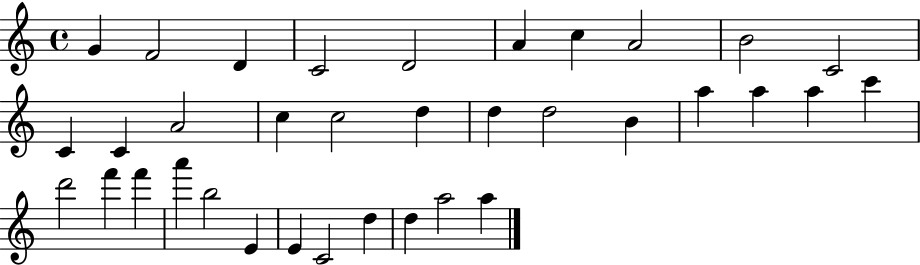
G4/q F4/h D4/q C4/h D4/h A4/q C5/q A4/h B4/h C4/h C4/q C4/q A4/h C5/q C5/h D5/q D5/q D5/h B4/q A5/q A5/q A5/q C6/q D6/h F6/q F6/q A6/q B5/h E4/q E4/q C4/h D5/q D5/q A5/h A5/q